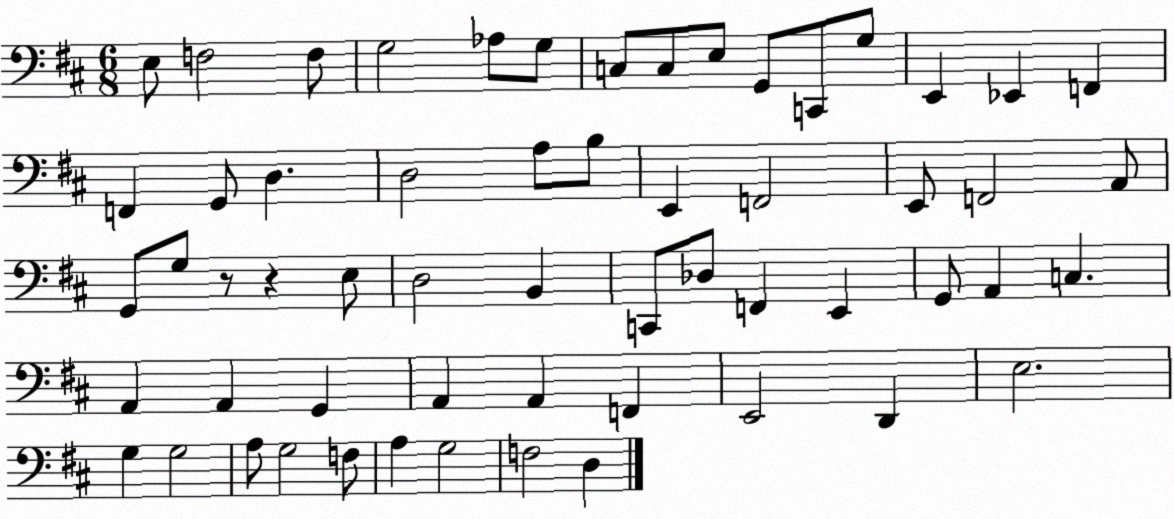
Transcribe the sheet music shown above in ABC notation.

X:1
T:
M:6/8
L:1/8
K:D clef=bass
E, =F,4 =F, | G,4 _A, G, | =C, =C, E, G,, =C,, G, | E,,2 _E,,2 =F,,2 |
=F,,2 G,, D,3 | D,4 A, B, | E,,2 =F,,4 | E,, =F,,4 A,, |
G,, G, z z2 E, | D,4 B,,2 | =C,, _D, =F,,2 E,,2 | G,, A,,2 =C,3 |
A,,2 A,,2 G,,2 | A,,2 A,,2 =F,,2 | E,,4 D,,2 | E,6 |
G,2 G,4 | A, G,4 =F, | A,2 G,4 | =F,4 D,2 |]